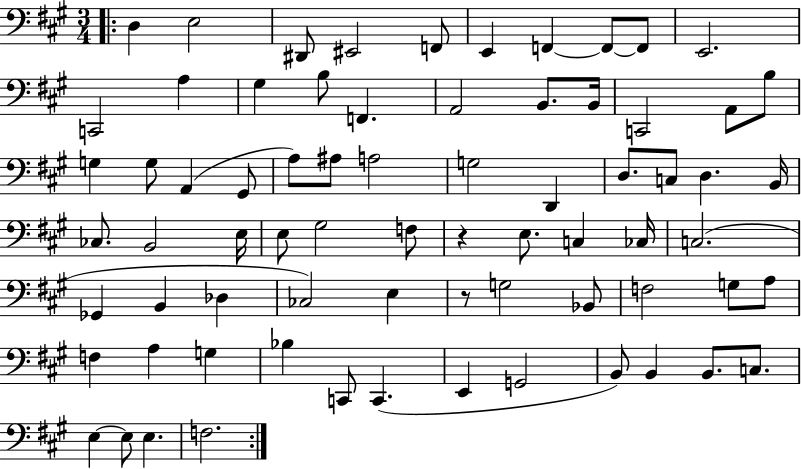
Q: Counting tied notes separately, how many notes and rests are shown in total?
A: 72